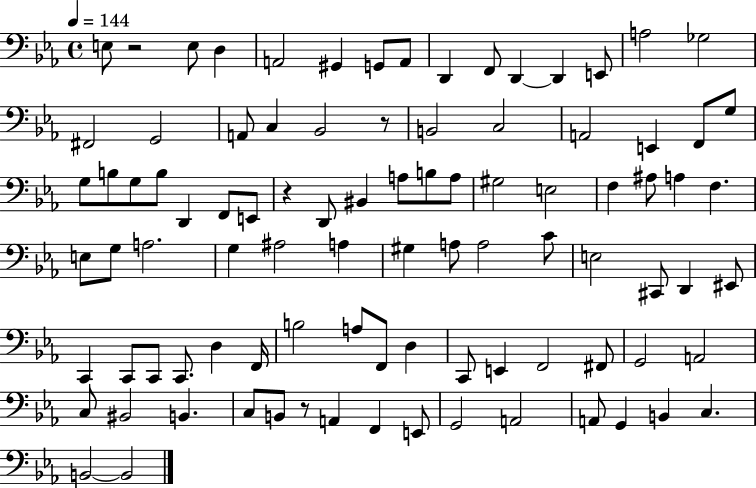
{
  \clef bass
  \time 4/4
  \defaultTimeSignature
  \key ees \major
  \tempo 4 = 144
  e8 r2 e8 d4 | a,2 gis,4 g,8 a,8 | d,4 f,8 d,4~ d,4 e,8 | a2 ges2 | \break fis,2 g,2 | a,8 c4 bes,2 r8 | b,2 c2 | a,2 e,4 f,8 g8 | \break g8 b8 g8 b8 d,4 f,8 e,8 | r4 d,8 bis,4 a8 b8 a8 | gis2 e2 | f4 ais8 a4 f4. | \break e8 g8 a2. | g4 ais2 a4 | gis4 a8 a2 c'8 | e2 cis,8 d,4 eis,8 | \break c,4 c,8 c,8 c,8. d4 f,16 | b2 a8 f,8 d4 | c,8 e,4 f,2 fis,8 | g,2 a,2 | \break c8 bis,2 b,4. | c8 b,8 r8 a,4 f,4 e,8 | g,2 a,2 | a,8 g,4 b,4 c4. | \break b,2~ b,2 | \bar "|."
}